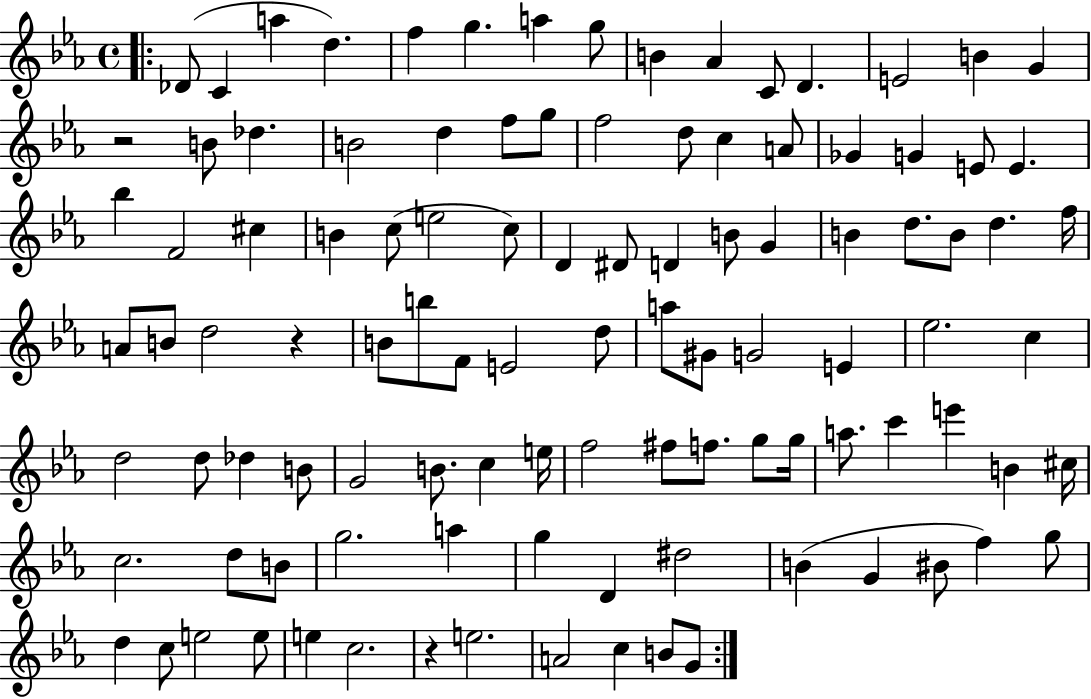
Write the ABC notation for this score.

X:1
T:
M:C
L:1/8
K:Eb
|: (_D C2 =a2 =d3) | f2 g3 =a2 g | =B2 A2 C D3 | =E4 =B2 G2 |
z4 =B _d3 | =B4 d2 f g | f4 d c2 =A | _G2 =G2 =E =E3 |
b2 F4 ^c2 | =B2 (c =e4 c) | D2 ^D =D2 =B G2 | =B2 d3/2 =B d3 f/2 |
=A =B d4 z2 | =B =b F =E4 d | =a ^G =G4 =E2 | e6 c2 |
d4 d _d2 =B | G4 =B3/2 c2 =e/2 | f4 ^f =f3/2 g g/2 | =a3/2 c'2 =e'2 =B2 ^c/2 |
c6 d =B | g6 =a2 | g2 D2 ^d4 | (=B2 G2 ^B f2) g |
d2 c =e4 =e | =e2 c6 | z2 =e6 | =A4 c2 =B G :|